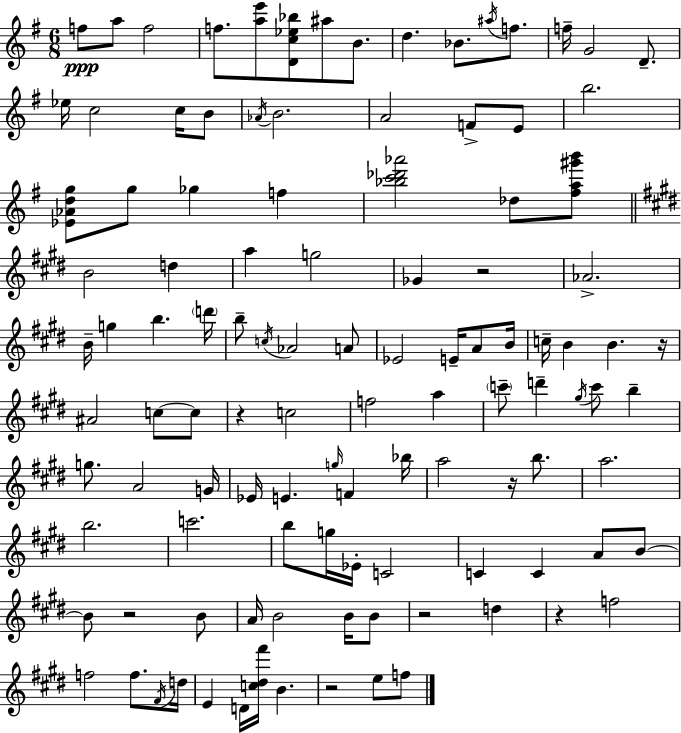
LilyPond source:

{
  \clef treble
  \numericTimeSignature
  \time 6/8
  \key e \minor
  f''8\ppp a''8 f''2 | f''8. <a'' e'''>8 <d' c'' ees'' bes''>8 ais''8 b'8. | d''4. bes'8. \acciaccatura { ais''16 } f''8. | f''16-- g'2 d'8.-- | \break ees''16 c''2 c''16 b'8 | \acciaccatura { aes'16 } b'2. | a'2 f'8-> e'8 | b''2. | \break <ees' aes' d'' g''>8 g''8 ges''4 f''4 | <bes'' c''' des''' aes'''>2 des''8 <fis'' a'' gis''' b'''>8 | \bar "||" \break \key e \major b'2 d''4 | a''4 g''2 | ges'4 r2 | aes'2.-> | \break b'16-- g''4 b''4. \parenthesize d'''16 | b''8-- \acciaccatura { c''16 } aes'2 a'8 | ees'2 e'16-- a'8 b'16 | c''16-- b'4 b'4. r16 | \break ais'2 c''8~ c''8 | r4 c''2 | f''2 a''4 | \parenthesize c'''8-- d'''4-- \acciaccatura { gis''16 } c'''8 b''4-- | \break g''8. a'2 g'16 | ees'16 e'4. \grace { g''16 } f'4 bes''16 | a''2 r16 b''8. | a''2. | \break b''2. | c'''2. | b''8 g''16 ees'16-. c'2 | c'4 c'4 a'8 b'8~ | \break b'8 r2 b'8 | a'16 b'2 b'16 b'8 | r2 d''4 | r4 f''2 | \break f''2 f''8. \acciaccatura { fis'16 } d''16 | e'4 d'16 <c'' dis'' fis'''>16 b'4. | r2 e''8 f''8 | \bar "|."
}